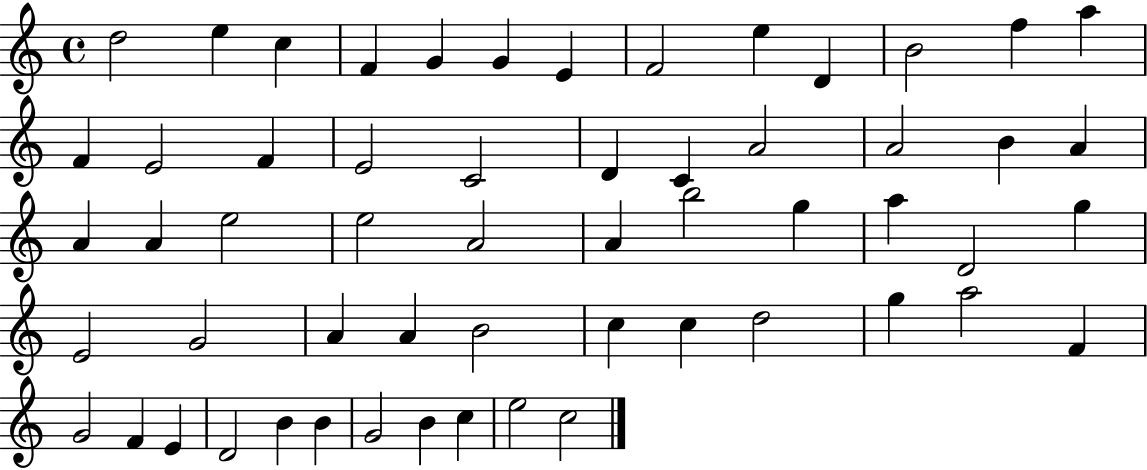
{
  \clef treble
  \time 4/4
  \defaultTimeSignature
  \key c \major
  d''2 e''4 c''4 | f'4 g'4 g'4 e'4 | f'2 e''4 d'4 | b'2 f''4 a''4 | \break f'4 e'2 f'4 | e'2 c'2 | d'4 c'4 a'2 | a'2 b'4 a'4 | \break a'4 a'4 e''2 | e''2 a'2 | a'4 b''2 g''4 | a''4 d'2 g''4 | \break e'2 g'2 | a'4 a'4 b'2 | c''4 c''4 d''2 | g''4 a''2 f'4 | \break g'2 f'4 e'4 | d'2 b'4 b'4 | g'2 b'4 c''4 | e''2 c''2 | \break \bar "|."
}